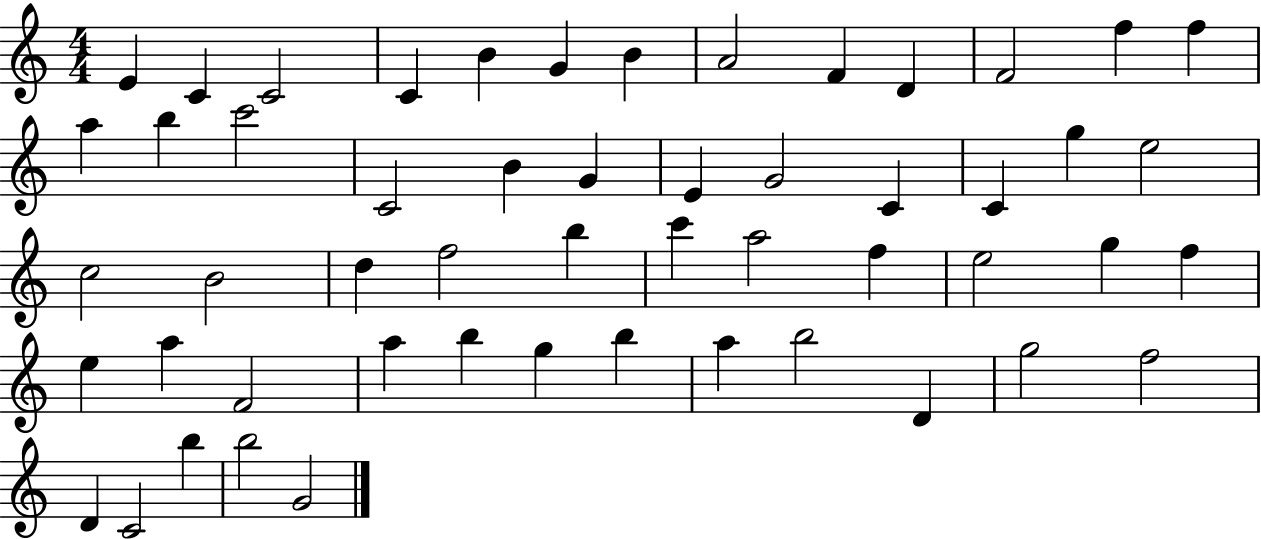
X:1
T:
M:4/4
L:1/8
K:C
E2 C2 C4 | C2 B2 G2 B2 | A4 F2 D2 | F4 f2 f2 |
a2 b2 c'4 | C4 B2 G2 | E2 G4 C2 | C2 g2 e4 |
c4 B4 | d2 f4 b2 | c'2 a4 f2 | e4 g2 f2 |
e2 a2 F4 | a2 b2 g2 b2 | a2 b4 D2 | g4 f4 |
D2 C4 b2 | b4 G4 |]